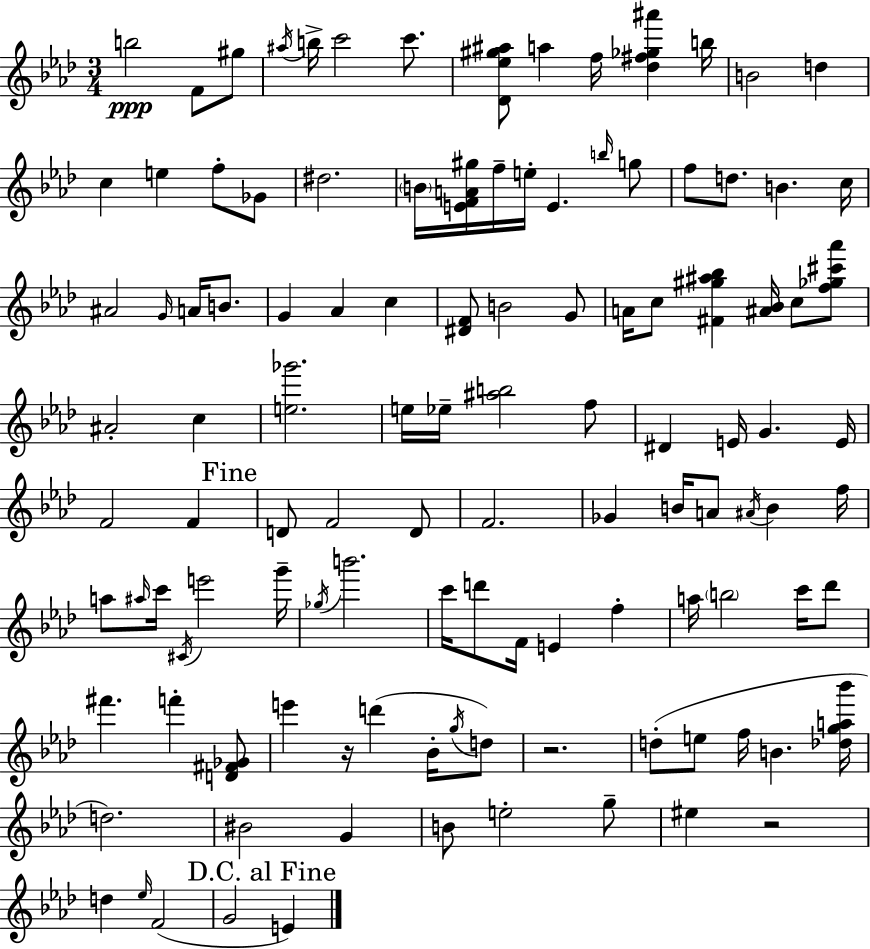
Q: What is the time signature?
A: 3/4